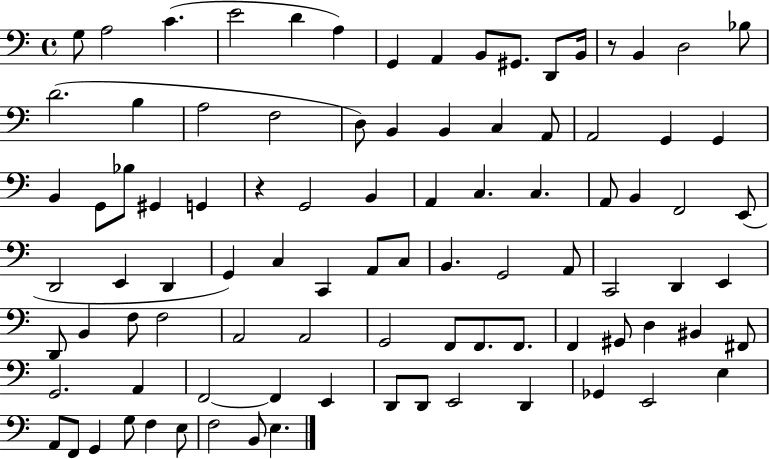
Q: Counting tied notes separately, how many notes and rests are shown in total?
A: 93